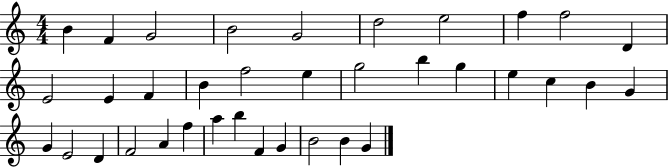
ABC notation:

X:1
T:
M:4/4
L:1/8
K:C
B2 F2 G4 | B4 G4 | d4 e4 | f2 f4 D2 |
E4 E2 F2 | B2 f4 e2 | g4 b2 g2 | e2 c2 B2 G2 |
G2 E4 D2 | F4 A2 f2 | a2 b2 F2 G2 | B4 B2 G2 |]